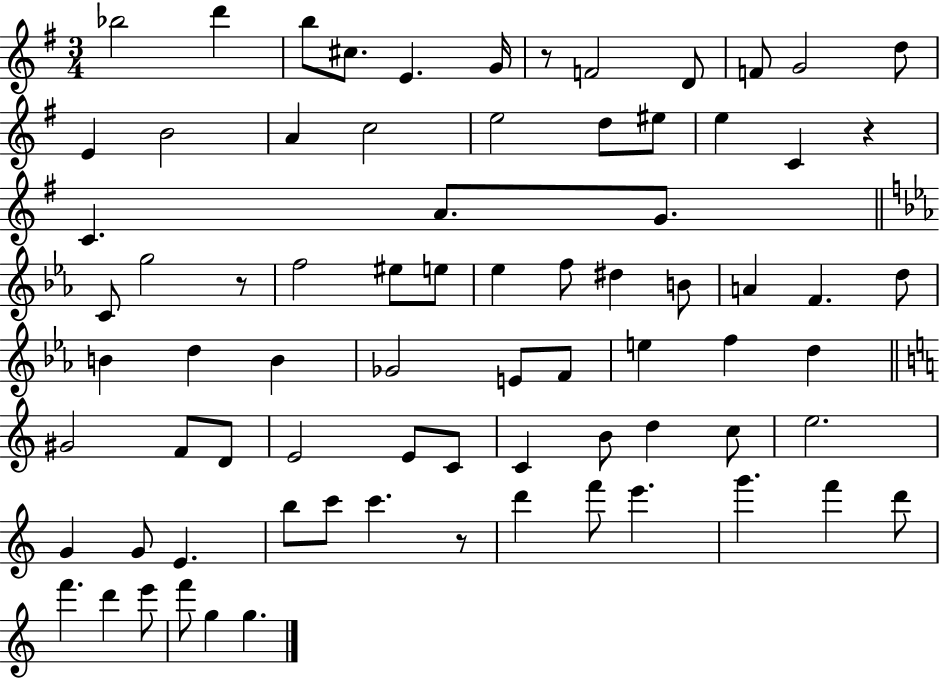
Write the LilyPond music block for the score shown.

{
  \clef treble
  \numericTimeSignature
  \time 3/4
  \key g \major
  bes''2 d'''4 | b''8 cis''8. e'4. g'16 | r8 f'2 d'8 | f'8 g'2 d''8 | \break e'4 b'2 | a'4 c''2 | e''2 d''8 eis''8 | e''4 c'4 r4 | \break c'4. a'8. g'8. | \bar "||" \break \key c \minor c'8 g''2 r8 | f''2 eis''8 e''8 | ees''4 f''8 dis''4 b'8 | a'4 f'4. d''8 | \break b'4 d''4 b'4 | ges'2 e'8 f'8 | e''4 f''4 d''4 | \bar "||" \break \key c \major gis'2 f'8 d'8 | e'2 e'8 c'8 | c'4 b'8 d''4 c''8 | e''2. | \break g'4 g'8 e'4. | b''8 c'''8 c'''4. r8 | d'''4 f'''8 e'''4. | g'''4. f'''4 d'''8 | \break f'''4. d'''4 e'''8 | f'''8 g''4 g''4. | \bar "|."
}